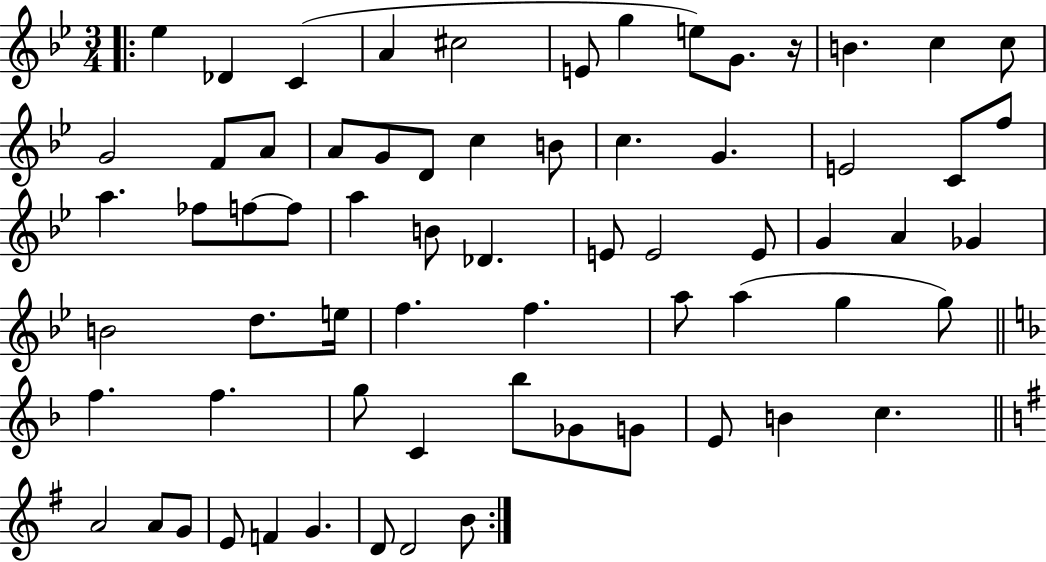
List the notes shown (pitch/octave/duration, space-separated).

Eb5/q Db4/q C4/q A4/q C#5/h E4/e G5/q E5/e G4/e. R/s B4/q. C5/q C5/e G4/h F4/e A4/e A4/e G4/e D4/e C5/q B4/e C5/q. G4/q. E4/h C4/e F5/e A5/q. Fb5/e F5/e F5/e A5/q B4/e Db4/q. E4/e E4/h E4/e G4/q A4/q Gb4/q B4/h D5/e. E5/s F5/q. F5/q. A5/e A5/q G5/q G5/e F5/q. F5/q. G5/e C4/q Bb5/e Gb4/e G4/e E4/e B4/q C5/q. A4/h A4/e G4/e E4/e F4/q G4/q. D4/e D4/h B4/e